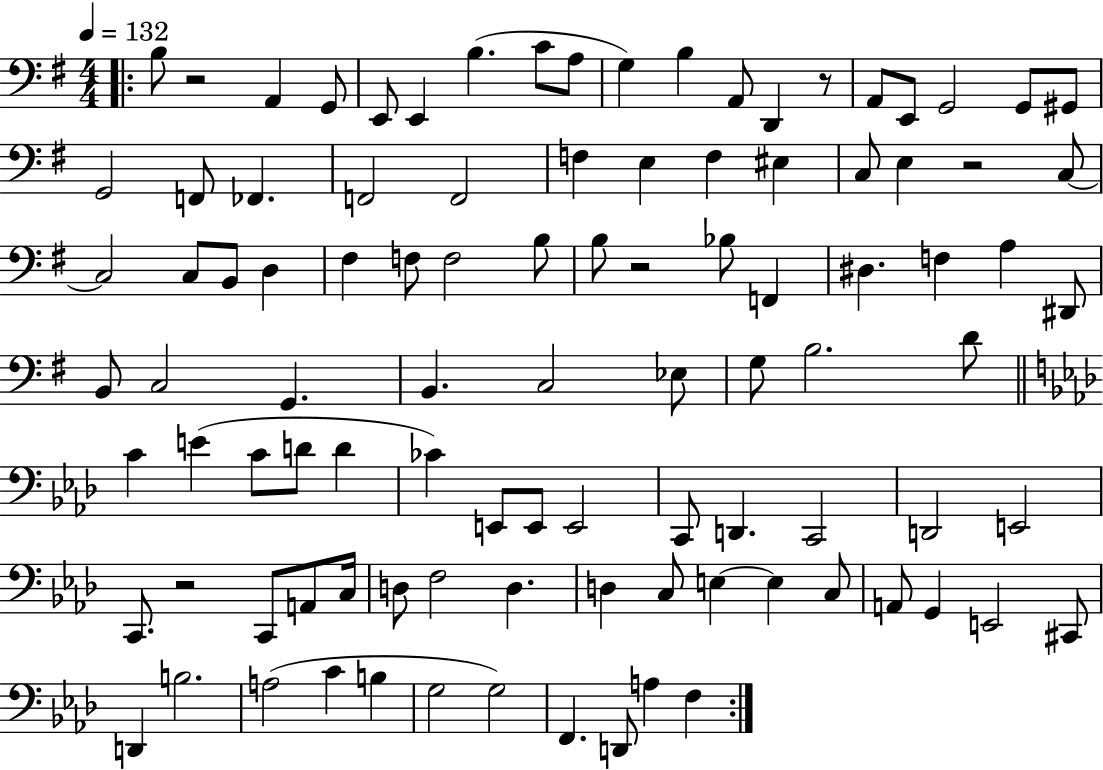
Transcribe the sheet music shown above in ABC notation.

X:1
T:
M:4/4
L:1/8
Q:1/4=132
K:G clef=bass
|: B, z4 A,,2 G,, | E,, E,,2 (B,3 C A, | G,2) B,2 A,, D,,2 z | A,, E,, G,,4 G,, ^G,, |
G,,4 =F,, _F,,3 | =F,,4 =F,,4 | =F,2 E,2 =F,2 ^E,2 | C, E,2 z4 C,- |
C,4 C, B,, D,2 | F,2 =F, =F,4 B, | B, z4 _B, =F,,2 | ^D,3 =F,2 A,2 ^D,, |
B,, C,4 G,,3 | B,,3 C,4 _E, | G, B,6 D ||
K:Ab clef=bass
C2 (=E2 C =D =D2 | _C2) =E,, =E,, =E,,4 | C,, =D,,3 C,,4 | =D,,4 =E,,4 |
C,,3/2 z4 C,, =A,, C,/2 | =D, F,4 =D,3 | =D,2 C, =E,2- =E,2 C, | =A,, G,,2 =E,,4 ^C,, |
=D,,2 =B,6 | (=A,4 C2 =B,2 | G,4 G,4) | F,,3 =D,, =A,2 F,2 :|